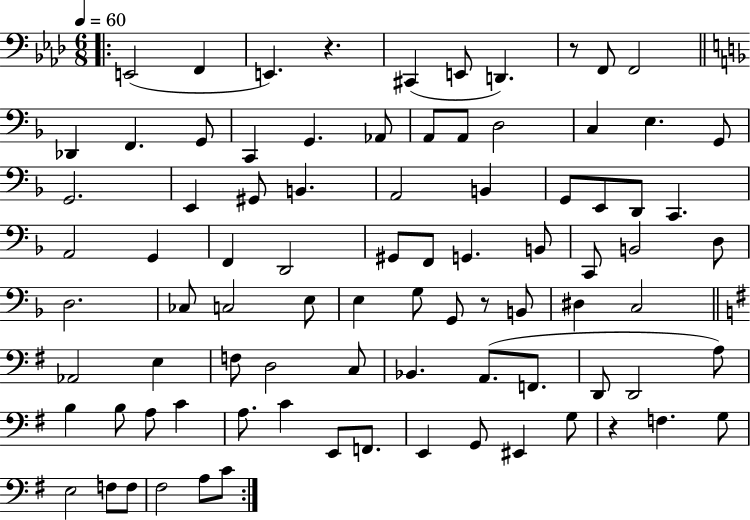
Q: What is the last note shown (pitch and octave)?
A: C4